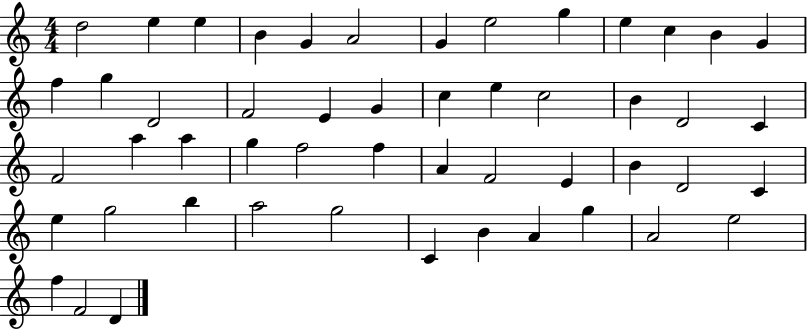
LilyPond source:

{
  \clef treble
  \numericTimeSignature
  \time 4/4
  \key c \major
  d''2 e''4 e''4 | b'4 g'4 a'2 | g'4 e''2 g''4 | e''4 c''4 b'4 g'4 | \break f''4 g''4 d'2 | f'2 e'4 g'4 | c''4 e''4 c''2 | b'4 d'2 c'4 | \break f'2 a''4 a''4 | g''4 f''2 f''4 | a'4 f'2 e'4 | b'4 d'2 c'4 | \break e''4 g''2 b''4 | a''2 g''2 | c'4 b'4 a'4 g''4 | a'2 e''2 | \break f''4 f'2 d'4 | \bar "|."
}